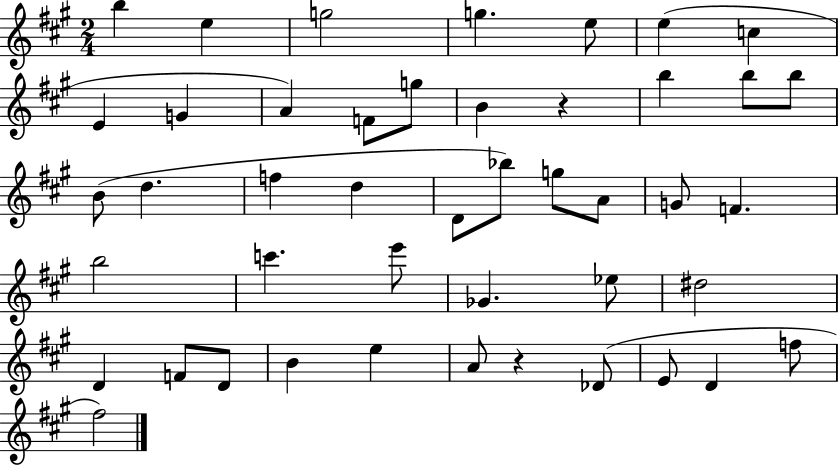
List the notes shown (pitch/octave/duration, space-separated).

B5/q E5/q G5/h G5/q. E5/e E5/q C5/q E4/q G4/q A4/q F4/e G5/e B4/q R/q B5/q B5/e B5/e B4/e D5/q. F5/q D5/q D4/e Bb5/e G5/e A4/e G4/e F4/q. B5/h C6/q. E6/e Gb4/q. Eb5/e D#5/h D4/q F4/e D4/e B4/q E5/q A4/e R/q Db4/e E4/e D4/q F5/e F#5/h